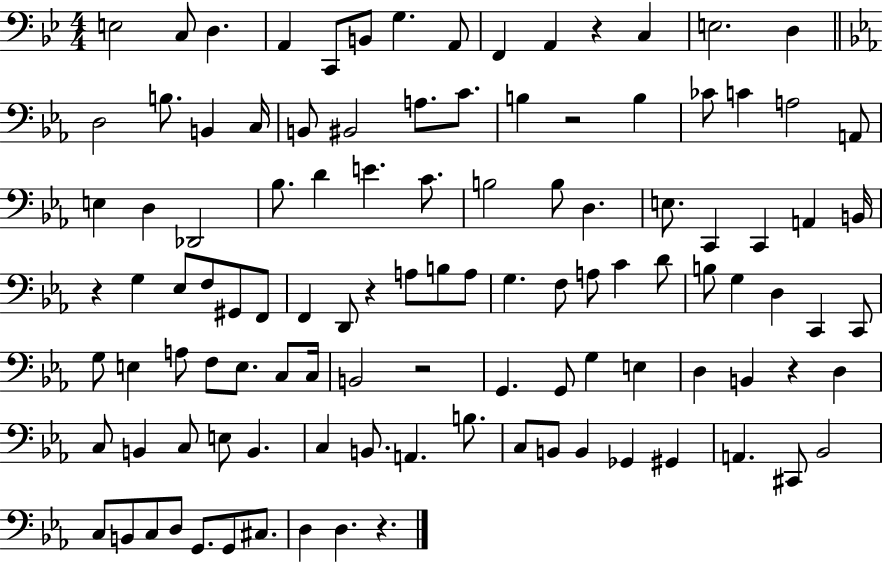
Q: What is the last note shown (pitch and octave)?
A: D3